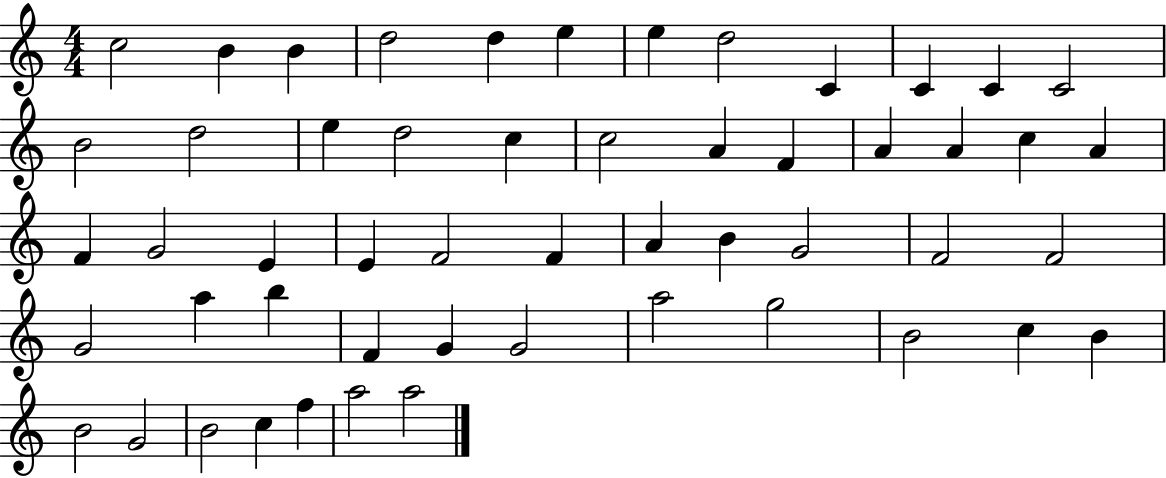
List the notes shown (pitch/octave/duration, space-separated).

C5/h B4/q B4/q D5/h D5/q E5/q E5/q D5/h C4/q C4/q C4/q C4/h B4/h D5/h E5/q D5/h C5/q C5/h A4/q F4/q A4/q A4/q C5/q A4/q F4/q G4/h E4/q E4/q F4/h F4/q A4/q B4/q G4/h F4/h F4/h G4/h A5/q B5/q F4/q G4/q G4/h A5/h G5/h B4/h C5/q B4/q B4/h G4/h B4/h C5/q F5/q A5/h A5/h